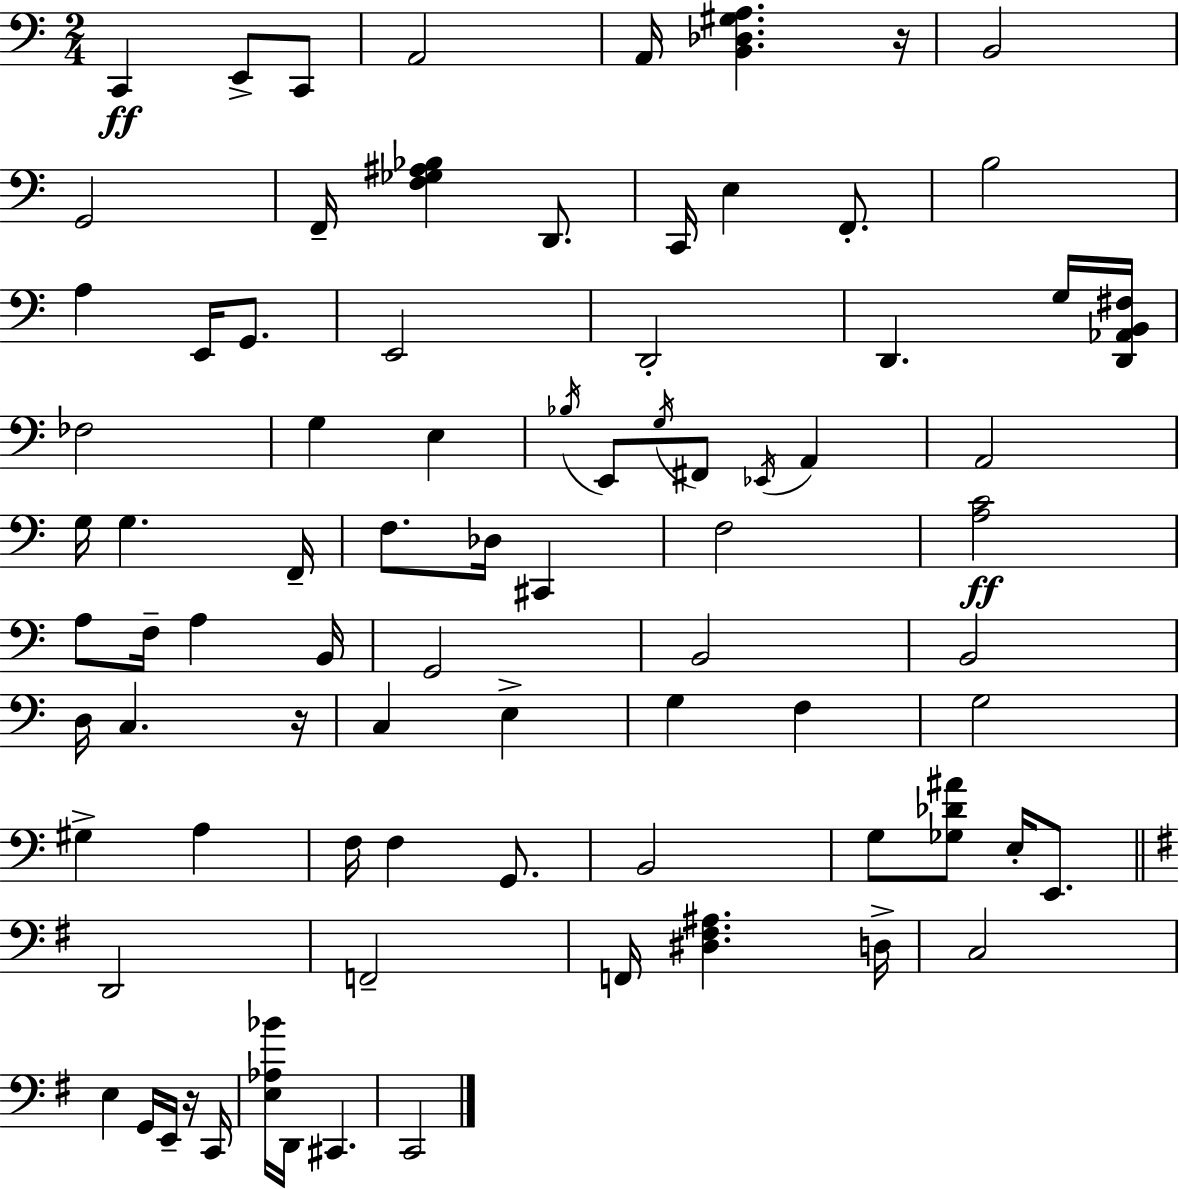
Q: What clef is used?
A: bass